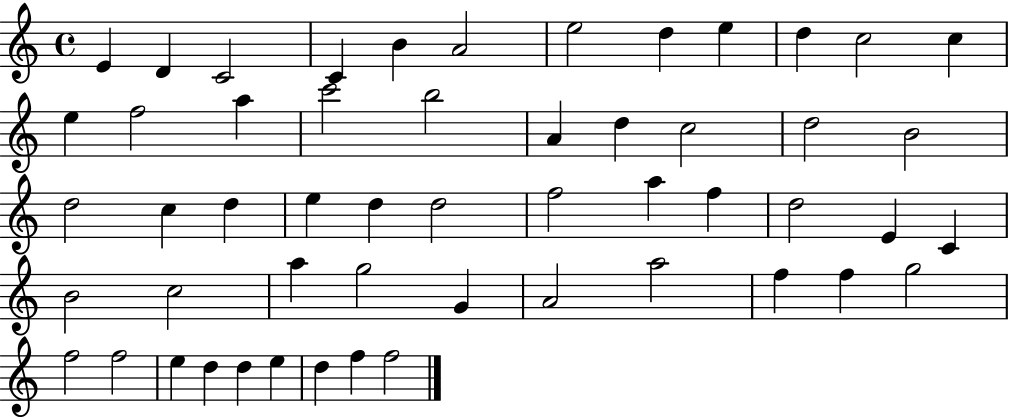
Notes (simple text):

E4/q D4/q C4/h C4/q B4/q A4/h E5/h D5/q E5/q D5/q C5/h C5/q E5/q F5/h A5/q C6/h B5/h A4/q D5/q C5/h D5/h B4/h D5/h C5/q D5/q E5/q D5/q D5/h F5/h A5/q F5/q D5/h E4/q C4/q B4/h C5/h A5/q G5/h G4/q A4/h A5/h F5/q F5/q G5/h F5/h F5/h E5/q D5/q D5/q E5/q D5/q F5/q F5/h